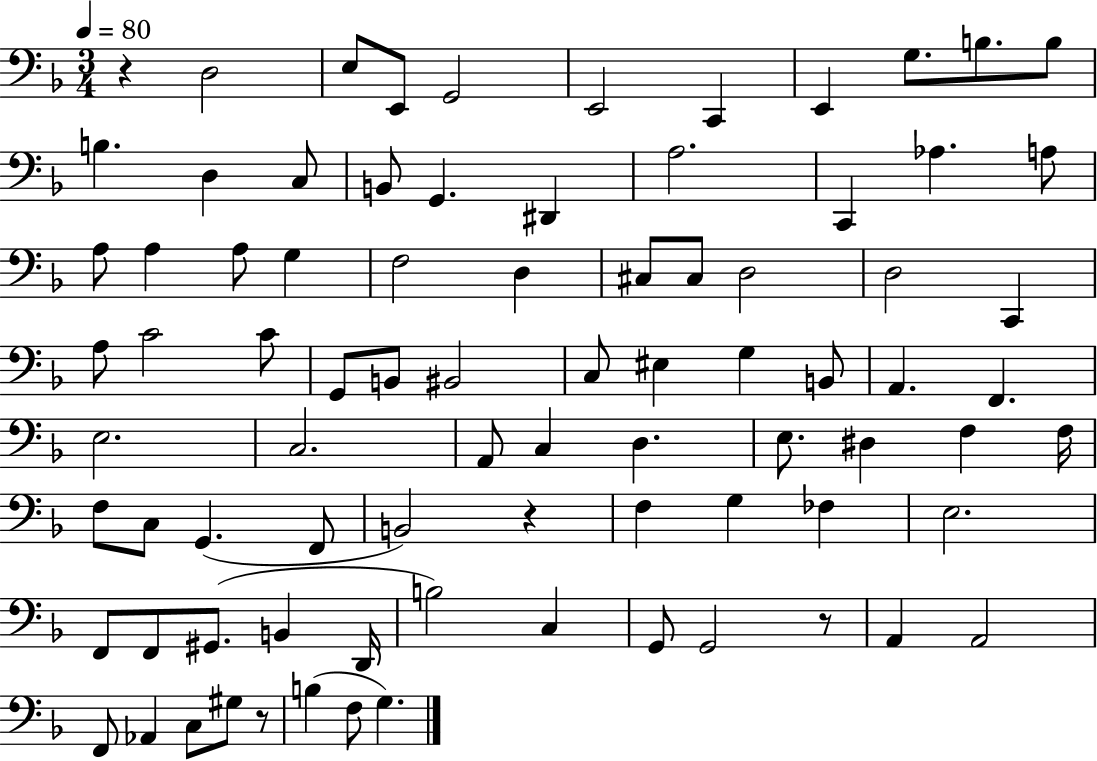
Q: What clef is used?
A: bass